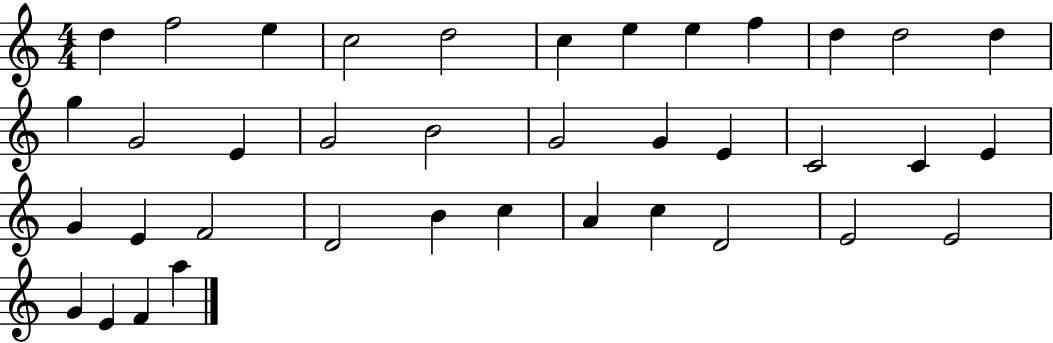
D5/q F5/h E5/q C5/h D5/h C5/q E5/q E5/q F5/q D5/q D5/h D5/q G5/q G4/h E4/q G4/h B4/h G4/h G4/q E4/q C4/h C4/q E4/q G4/q E4/q F4/h D4/h B4/q C5/q A4/q C5/q D4/h E4/h E4/h G4/q E4/q F4/q A5/q